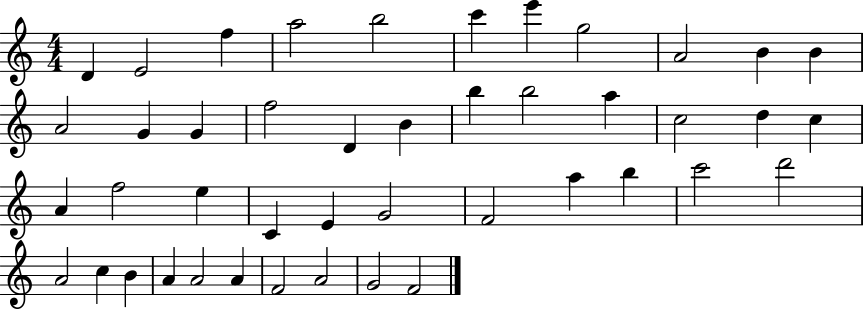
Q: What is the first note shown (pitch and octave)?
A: D4